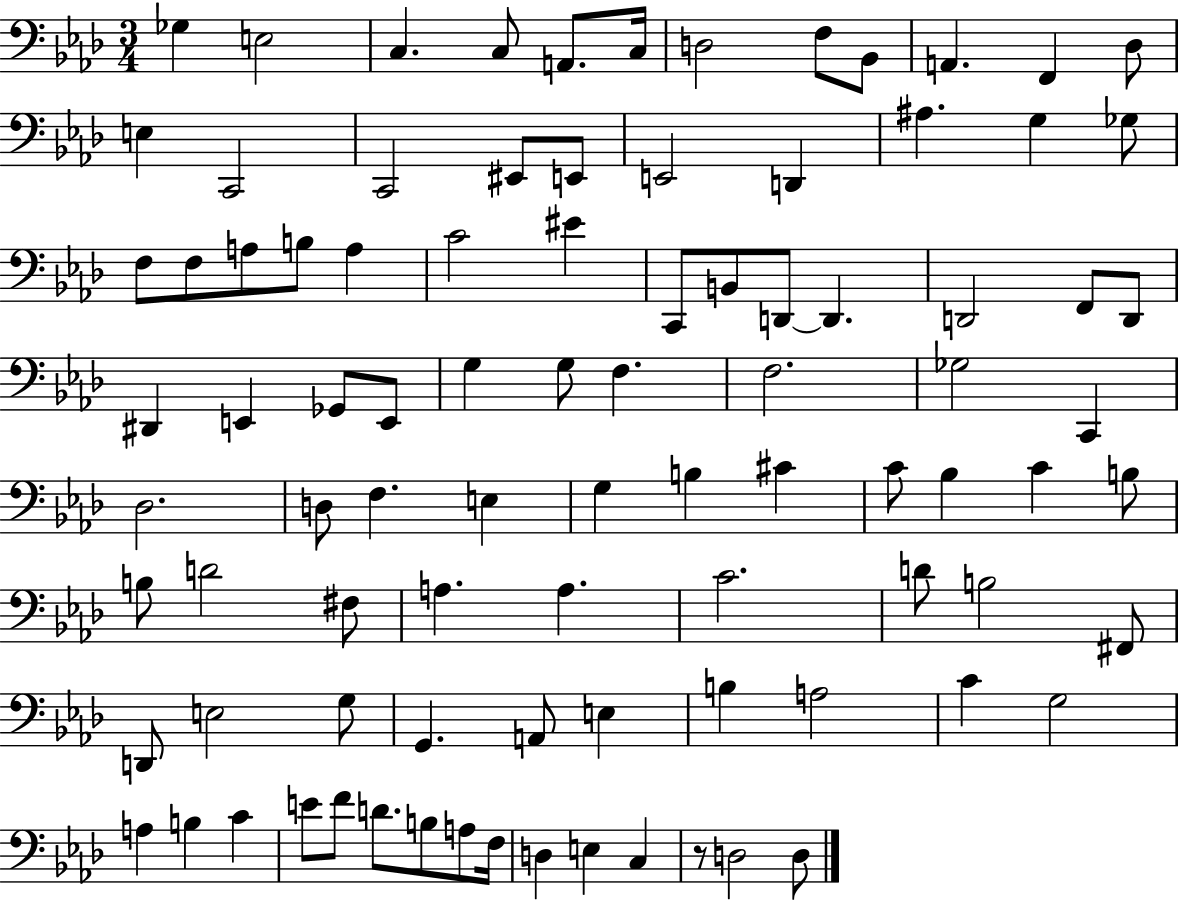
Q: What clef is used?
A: bass